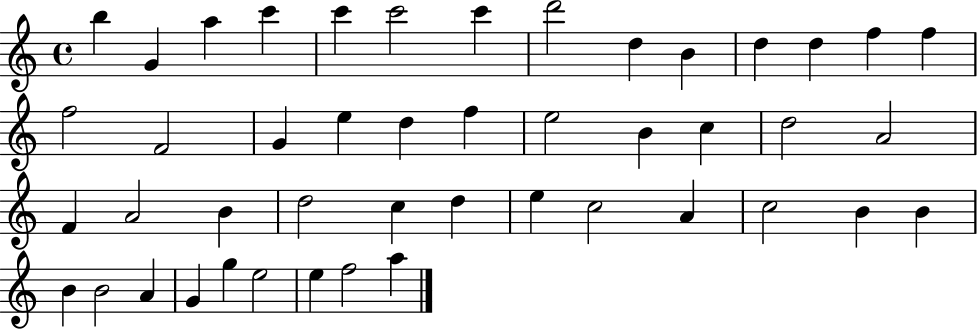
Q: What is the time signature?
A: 4/4